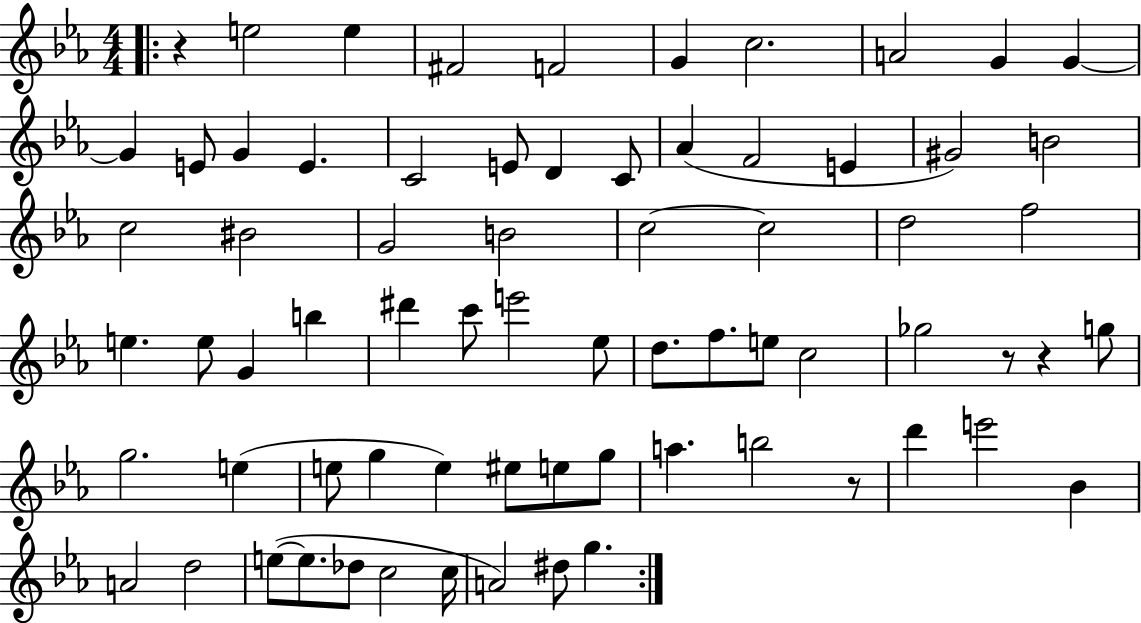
R/q E5/h E5/q F#4/h F4/h G4/q C5/h. A4/h G4/q G4/q G4/q E4/e G4/q E4/q. C4/h E4/e D4/q C4/e Ab4/q F4/h E4/q G#4/h B4/h C5/h B#4/h G4/h B4/h C5/h C5/h D5/h F5/h E5/q. E5/e G4/q B5/q D#6/q C6/e E6/h Eb5/e D5/e. F5/e. E5/e C5/h Gb5/h R/e R/q G5/e G5/h. E5/q E5/e G5/q E5/q E#5/e E5/e G5/e A5/q. B5/h R/e D6/q E6/h Bb4/q A4/h D5/h E5/e E5/e. Db5/e C5/h C5/s A4/h D#5/e G5/q.